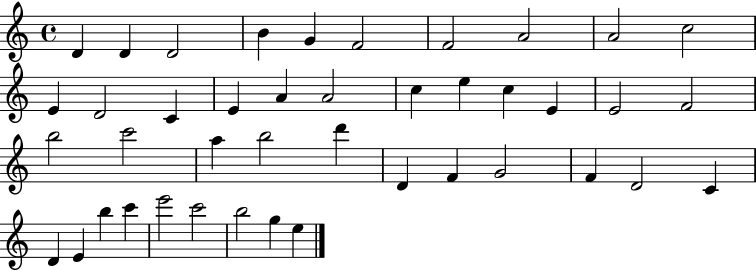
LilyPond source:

{
  \clef treble
  \time 4/4
  \defaultTimeSignature
  \key c \major
  d'4 d'4 d'2 | b'4 g'4 f'2 | f'2 a'2 | a'2 c''2 | \break e'4 d'2 c'4 | e'4 a'4 a'2 | c''4 e''4 c''4 e'4 | e'2 f'2 | \break b''2 c'''2 | a''4 b''2 d'''4 | d'4 f'4 g'2 | f'4 d'2 c'4 | \break d'4 e'4 b''4 c'''4 | e'''2 c'''2 | b''2 g''4 e''4 | \bar "|."
}